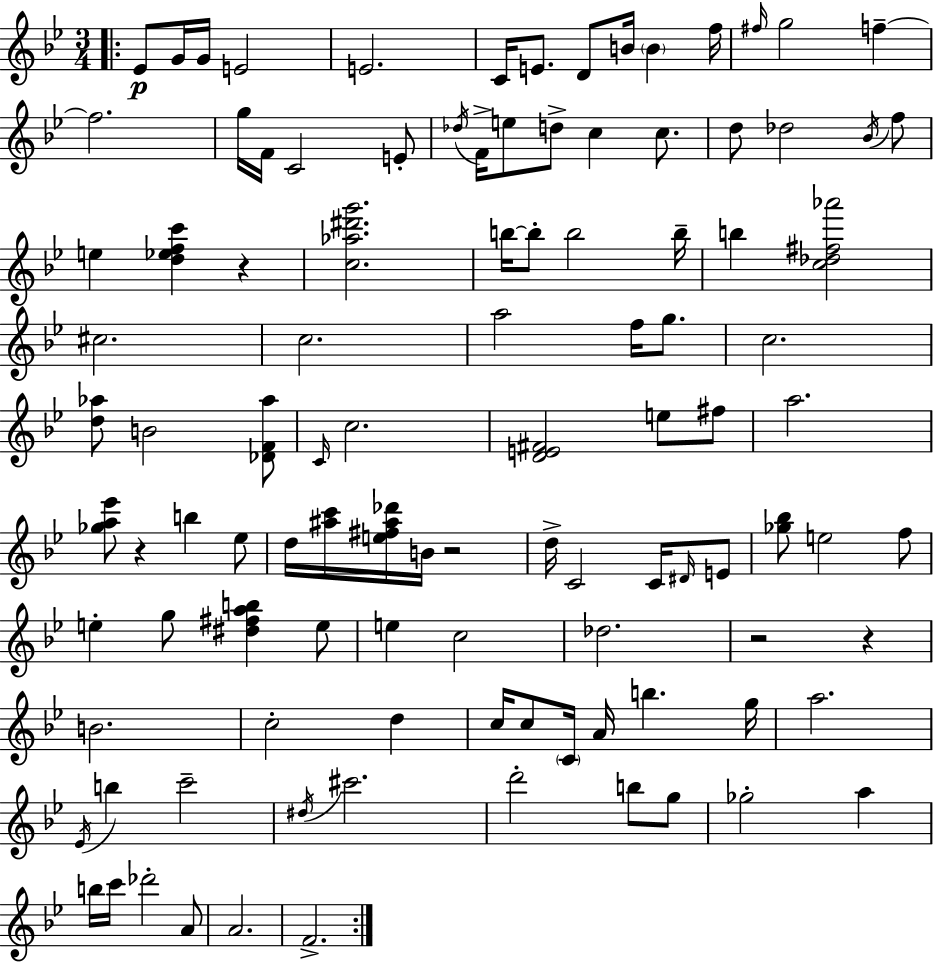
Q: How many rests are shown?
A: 5